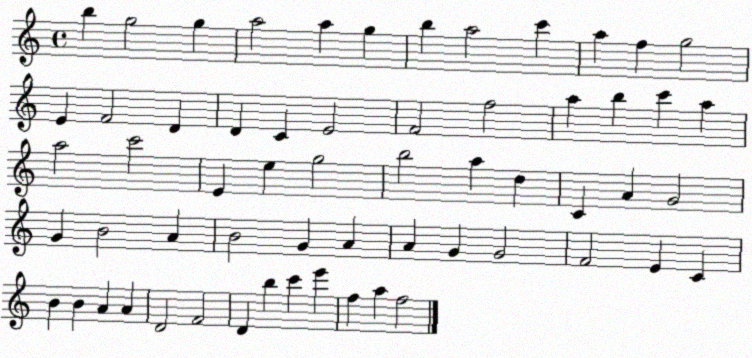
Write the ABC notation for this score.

X:1
T:
M:C
L:1/8
K:C
b2 g4 g2 | a4 a2 g2 | b2 a4 c'2 | a2 f2 g4 |
E2 F4 D2 | D2 C2 E4 | F4 f4 | a2 b2 c'2 a2 |
a4 c'4 | E2 e2 g4 | b4 a2 d2 | C2 A2 G4 |
G2 B4 A2 | B4 G2 A2 | A2 G2 G4 | F4 E2 C2 |
B2 B2 A2 A2 | D4 F4 | D2 b2 c'2 e'2 | f2 a2 f4 |]